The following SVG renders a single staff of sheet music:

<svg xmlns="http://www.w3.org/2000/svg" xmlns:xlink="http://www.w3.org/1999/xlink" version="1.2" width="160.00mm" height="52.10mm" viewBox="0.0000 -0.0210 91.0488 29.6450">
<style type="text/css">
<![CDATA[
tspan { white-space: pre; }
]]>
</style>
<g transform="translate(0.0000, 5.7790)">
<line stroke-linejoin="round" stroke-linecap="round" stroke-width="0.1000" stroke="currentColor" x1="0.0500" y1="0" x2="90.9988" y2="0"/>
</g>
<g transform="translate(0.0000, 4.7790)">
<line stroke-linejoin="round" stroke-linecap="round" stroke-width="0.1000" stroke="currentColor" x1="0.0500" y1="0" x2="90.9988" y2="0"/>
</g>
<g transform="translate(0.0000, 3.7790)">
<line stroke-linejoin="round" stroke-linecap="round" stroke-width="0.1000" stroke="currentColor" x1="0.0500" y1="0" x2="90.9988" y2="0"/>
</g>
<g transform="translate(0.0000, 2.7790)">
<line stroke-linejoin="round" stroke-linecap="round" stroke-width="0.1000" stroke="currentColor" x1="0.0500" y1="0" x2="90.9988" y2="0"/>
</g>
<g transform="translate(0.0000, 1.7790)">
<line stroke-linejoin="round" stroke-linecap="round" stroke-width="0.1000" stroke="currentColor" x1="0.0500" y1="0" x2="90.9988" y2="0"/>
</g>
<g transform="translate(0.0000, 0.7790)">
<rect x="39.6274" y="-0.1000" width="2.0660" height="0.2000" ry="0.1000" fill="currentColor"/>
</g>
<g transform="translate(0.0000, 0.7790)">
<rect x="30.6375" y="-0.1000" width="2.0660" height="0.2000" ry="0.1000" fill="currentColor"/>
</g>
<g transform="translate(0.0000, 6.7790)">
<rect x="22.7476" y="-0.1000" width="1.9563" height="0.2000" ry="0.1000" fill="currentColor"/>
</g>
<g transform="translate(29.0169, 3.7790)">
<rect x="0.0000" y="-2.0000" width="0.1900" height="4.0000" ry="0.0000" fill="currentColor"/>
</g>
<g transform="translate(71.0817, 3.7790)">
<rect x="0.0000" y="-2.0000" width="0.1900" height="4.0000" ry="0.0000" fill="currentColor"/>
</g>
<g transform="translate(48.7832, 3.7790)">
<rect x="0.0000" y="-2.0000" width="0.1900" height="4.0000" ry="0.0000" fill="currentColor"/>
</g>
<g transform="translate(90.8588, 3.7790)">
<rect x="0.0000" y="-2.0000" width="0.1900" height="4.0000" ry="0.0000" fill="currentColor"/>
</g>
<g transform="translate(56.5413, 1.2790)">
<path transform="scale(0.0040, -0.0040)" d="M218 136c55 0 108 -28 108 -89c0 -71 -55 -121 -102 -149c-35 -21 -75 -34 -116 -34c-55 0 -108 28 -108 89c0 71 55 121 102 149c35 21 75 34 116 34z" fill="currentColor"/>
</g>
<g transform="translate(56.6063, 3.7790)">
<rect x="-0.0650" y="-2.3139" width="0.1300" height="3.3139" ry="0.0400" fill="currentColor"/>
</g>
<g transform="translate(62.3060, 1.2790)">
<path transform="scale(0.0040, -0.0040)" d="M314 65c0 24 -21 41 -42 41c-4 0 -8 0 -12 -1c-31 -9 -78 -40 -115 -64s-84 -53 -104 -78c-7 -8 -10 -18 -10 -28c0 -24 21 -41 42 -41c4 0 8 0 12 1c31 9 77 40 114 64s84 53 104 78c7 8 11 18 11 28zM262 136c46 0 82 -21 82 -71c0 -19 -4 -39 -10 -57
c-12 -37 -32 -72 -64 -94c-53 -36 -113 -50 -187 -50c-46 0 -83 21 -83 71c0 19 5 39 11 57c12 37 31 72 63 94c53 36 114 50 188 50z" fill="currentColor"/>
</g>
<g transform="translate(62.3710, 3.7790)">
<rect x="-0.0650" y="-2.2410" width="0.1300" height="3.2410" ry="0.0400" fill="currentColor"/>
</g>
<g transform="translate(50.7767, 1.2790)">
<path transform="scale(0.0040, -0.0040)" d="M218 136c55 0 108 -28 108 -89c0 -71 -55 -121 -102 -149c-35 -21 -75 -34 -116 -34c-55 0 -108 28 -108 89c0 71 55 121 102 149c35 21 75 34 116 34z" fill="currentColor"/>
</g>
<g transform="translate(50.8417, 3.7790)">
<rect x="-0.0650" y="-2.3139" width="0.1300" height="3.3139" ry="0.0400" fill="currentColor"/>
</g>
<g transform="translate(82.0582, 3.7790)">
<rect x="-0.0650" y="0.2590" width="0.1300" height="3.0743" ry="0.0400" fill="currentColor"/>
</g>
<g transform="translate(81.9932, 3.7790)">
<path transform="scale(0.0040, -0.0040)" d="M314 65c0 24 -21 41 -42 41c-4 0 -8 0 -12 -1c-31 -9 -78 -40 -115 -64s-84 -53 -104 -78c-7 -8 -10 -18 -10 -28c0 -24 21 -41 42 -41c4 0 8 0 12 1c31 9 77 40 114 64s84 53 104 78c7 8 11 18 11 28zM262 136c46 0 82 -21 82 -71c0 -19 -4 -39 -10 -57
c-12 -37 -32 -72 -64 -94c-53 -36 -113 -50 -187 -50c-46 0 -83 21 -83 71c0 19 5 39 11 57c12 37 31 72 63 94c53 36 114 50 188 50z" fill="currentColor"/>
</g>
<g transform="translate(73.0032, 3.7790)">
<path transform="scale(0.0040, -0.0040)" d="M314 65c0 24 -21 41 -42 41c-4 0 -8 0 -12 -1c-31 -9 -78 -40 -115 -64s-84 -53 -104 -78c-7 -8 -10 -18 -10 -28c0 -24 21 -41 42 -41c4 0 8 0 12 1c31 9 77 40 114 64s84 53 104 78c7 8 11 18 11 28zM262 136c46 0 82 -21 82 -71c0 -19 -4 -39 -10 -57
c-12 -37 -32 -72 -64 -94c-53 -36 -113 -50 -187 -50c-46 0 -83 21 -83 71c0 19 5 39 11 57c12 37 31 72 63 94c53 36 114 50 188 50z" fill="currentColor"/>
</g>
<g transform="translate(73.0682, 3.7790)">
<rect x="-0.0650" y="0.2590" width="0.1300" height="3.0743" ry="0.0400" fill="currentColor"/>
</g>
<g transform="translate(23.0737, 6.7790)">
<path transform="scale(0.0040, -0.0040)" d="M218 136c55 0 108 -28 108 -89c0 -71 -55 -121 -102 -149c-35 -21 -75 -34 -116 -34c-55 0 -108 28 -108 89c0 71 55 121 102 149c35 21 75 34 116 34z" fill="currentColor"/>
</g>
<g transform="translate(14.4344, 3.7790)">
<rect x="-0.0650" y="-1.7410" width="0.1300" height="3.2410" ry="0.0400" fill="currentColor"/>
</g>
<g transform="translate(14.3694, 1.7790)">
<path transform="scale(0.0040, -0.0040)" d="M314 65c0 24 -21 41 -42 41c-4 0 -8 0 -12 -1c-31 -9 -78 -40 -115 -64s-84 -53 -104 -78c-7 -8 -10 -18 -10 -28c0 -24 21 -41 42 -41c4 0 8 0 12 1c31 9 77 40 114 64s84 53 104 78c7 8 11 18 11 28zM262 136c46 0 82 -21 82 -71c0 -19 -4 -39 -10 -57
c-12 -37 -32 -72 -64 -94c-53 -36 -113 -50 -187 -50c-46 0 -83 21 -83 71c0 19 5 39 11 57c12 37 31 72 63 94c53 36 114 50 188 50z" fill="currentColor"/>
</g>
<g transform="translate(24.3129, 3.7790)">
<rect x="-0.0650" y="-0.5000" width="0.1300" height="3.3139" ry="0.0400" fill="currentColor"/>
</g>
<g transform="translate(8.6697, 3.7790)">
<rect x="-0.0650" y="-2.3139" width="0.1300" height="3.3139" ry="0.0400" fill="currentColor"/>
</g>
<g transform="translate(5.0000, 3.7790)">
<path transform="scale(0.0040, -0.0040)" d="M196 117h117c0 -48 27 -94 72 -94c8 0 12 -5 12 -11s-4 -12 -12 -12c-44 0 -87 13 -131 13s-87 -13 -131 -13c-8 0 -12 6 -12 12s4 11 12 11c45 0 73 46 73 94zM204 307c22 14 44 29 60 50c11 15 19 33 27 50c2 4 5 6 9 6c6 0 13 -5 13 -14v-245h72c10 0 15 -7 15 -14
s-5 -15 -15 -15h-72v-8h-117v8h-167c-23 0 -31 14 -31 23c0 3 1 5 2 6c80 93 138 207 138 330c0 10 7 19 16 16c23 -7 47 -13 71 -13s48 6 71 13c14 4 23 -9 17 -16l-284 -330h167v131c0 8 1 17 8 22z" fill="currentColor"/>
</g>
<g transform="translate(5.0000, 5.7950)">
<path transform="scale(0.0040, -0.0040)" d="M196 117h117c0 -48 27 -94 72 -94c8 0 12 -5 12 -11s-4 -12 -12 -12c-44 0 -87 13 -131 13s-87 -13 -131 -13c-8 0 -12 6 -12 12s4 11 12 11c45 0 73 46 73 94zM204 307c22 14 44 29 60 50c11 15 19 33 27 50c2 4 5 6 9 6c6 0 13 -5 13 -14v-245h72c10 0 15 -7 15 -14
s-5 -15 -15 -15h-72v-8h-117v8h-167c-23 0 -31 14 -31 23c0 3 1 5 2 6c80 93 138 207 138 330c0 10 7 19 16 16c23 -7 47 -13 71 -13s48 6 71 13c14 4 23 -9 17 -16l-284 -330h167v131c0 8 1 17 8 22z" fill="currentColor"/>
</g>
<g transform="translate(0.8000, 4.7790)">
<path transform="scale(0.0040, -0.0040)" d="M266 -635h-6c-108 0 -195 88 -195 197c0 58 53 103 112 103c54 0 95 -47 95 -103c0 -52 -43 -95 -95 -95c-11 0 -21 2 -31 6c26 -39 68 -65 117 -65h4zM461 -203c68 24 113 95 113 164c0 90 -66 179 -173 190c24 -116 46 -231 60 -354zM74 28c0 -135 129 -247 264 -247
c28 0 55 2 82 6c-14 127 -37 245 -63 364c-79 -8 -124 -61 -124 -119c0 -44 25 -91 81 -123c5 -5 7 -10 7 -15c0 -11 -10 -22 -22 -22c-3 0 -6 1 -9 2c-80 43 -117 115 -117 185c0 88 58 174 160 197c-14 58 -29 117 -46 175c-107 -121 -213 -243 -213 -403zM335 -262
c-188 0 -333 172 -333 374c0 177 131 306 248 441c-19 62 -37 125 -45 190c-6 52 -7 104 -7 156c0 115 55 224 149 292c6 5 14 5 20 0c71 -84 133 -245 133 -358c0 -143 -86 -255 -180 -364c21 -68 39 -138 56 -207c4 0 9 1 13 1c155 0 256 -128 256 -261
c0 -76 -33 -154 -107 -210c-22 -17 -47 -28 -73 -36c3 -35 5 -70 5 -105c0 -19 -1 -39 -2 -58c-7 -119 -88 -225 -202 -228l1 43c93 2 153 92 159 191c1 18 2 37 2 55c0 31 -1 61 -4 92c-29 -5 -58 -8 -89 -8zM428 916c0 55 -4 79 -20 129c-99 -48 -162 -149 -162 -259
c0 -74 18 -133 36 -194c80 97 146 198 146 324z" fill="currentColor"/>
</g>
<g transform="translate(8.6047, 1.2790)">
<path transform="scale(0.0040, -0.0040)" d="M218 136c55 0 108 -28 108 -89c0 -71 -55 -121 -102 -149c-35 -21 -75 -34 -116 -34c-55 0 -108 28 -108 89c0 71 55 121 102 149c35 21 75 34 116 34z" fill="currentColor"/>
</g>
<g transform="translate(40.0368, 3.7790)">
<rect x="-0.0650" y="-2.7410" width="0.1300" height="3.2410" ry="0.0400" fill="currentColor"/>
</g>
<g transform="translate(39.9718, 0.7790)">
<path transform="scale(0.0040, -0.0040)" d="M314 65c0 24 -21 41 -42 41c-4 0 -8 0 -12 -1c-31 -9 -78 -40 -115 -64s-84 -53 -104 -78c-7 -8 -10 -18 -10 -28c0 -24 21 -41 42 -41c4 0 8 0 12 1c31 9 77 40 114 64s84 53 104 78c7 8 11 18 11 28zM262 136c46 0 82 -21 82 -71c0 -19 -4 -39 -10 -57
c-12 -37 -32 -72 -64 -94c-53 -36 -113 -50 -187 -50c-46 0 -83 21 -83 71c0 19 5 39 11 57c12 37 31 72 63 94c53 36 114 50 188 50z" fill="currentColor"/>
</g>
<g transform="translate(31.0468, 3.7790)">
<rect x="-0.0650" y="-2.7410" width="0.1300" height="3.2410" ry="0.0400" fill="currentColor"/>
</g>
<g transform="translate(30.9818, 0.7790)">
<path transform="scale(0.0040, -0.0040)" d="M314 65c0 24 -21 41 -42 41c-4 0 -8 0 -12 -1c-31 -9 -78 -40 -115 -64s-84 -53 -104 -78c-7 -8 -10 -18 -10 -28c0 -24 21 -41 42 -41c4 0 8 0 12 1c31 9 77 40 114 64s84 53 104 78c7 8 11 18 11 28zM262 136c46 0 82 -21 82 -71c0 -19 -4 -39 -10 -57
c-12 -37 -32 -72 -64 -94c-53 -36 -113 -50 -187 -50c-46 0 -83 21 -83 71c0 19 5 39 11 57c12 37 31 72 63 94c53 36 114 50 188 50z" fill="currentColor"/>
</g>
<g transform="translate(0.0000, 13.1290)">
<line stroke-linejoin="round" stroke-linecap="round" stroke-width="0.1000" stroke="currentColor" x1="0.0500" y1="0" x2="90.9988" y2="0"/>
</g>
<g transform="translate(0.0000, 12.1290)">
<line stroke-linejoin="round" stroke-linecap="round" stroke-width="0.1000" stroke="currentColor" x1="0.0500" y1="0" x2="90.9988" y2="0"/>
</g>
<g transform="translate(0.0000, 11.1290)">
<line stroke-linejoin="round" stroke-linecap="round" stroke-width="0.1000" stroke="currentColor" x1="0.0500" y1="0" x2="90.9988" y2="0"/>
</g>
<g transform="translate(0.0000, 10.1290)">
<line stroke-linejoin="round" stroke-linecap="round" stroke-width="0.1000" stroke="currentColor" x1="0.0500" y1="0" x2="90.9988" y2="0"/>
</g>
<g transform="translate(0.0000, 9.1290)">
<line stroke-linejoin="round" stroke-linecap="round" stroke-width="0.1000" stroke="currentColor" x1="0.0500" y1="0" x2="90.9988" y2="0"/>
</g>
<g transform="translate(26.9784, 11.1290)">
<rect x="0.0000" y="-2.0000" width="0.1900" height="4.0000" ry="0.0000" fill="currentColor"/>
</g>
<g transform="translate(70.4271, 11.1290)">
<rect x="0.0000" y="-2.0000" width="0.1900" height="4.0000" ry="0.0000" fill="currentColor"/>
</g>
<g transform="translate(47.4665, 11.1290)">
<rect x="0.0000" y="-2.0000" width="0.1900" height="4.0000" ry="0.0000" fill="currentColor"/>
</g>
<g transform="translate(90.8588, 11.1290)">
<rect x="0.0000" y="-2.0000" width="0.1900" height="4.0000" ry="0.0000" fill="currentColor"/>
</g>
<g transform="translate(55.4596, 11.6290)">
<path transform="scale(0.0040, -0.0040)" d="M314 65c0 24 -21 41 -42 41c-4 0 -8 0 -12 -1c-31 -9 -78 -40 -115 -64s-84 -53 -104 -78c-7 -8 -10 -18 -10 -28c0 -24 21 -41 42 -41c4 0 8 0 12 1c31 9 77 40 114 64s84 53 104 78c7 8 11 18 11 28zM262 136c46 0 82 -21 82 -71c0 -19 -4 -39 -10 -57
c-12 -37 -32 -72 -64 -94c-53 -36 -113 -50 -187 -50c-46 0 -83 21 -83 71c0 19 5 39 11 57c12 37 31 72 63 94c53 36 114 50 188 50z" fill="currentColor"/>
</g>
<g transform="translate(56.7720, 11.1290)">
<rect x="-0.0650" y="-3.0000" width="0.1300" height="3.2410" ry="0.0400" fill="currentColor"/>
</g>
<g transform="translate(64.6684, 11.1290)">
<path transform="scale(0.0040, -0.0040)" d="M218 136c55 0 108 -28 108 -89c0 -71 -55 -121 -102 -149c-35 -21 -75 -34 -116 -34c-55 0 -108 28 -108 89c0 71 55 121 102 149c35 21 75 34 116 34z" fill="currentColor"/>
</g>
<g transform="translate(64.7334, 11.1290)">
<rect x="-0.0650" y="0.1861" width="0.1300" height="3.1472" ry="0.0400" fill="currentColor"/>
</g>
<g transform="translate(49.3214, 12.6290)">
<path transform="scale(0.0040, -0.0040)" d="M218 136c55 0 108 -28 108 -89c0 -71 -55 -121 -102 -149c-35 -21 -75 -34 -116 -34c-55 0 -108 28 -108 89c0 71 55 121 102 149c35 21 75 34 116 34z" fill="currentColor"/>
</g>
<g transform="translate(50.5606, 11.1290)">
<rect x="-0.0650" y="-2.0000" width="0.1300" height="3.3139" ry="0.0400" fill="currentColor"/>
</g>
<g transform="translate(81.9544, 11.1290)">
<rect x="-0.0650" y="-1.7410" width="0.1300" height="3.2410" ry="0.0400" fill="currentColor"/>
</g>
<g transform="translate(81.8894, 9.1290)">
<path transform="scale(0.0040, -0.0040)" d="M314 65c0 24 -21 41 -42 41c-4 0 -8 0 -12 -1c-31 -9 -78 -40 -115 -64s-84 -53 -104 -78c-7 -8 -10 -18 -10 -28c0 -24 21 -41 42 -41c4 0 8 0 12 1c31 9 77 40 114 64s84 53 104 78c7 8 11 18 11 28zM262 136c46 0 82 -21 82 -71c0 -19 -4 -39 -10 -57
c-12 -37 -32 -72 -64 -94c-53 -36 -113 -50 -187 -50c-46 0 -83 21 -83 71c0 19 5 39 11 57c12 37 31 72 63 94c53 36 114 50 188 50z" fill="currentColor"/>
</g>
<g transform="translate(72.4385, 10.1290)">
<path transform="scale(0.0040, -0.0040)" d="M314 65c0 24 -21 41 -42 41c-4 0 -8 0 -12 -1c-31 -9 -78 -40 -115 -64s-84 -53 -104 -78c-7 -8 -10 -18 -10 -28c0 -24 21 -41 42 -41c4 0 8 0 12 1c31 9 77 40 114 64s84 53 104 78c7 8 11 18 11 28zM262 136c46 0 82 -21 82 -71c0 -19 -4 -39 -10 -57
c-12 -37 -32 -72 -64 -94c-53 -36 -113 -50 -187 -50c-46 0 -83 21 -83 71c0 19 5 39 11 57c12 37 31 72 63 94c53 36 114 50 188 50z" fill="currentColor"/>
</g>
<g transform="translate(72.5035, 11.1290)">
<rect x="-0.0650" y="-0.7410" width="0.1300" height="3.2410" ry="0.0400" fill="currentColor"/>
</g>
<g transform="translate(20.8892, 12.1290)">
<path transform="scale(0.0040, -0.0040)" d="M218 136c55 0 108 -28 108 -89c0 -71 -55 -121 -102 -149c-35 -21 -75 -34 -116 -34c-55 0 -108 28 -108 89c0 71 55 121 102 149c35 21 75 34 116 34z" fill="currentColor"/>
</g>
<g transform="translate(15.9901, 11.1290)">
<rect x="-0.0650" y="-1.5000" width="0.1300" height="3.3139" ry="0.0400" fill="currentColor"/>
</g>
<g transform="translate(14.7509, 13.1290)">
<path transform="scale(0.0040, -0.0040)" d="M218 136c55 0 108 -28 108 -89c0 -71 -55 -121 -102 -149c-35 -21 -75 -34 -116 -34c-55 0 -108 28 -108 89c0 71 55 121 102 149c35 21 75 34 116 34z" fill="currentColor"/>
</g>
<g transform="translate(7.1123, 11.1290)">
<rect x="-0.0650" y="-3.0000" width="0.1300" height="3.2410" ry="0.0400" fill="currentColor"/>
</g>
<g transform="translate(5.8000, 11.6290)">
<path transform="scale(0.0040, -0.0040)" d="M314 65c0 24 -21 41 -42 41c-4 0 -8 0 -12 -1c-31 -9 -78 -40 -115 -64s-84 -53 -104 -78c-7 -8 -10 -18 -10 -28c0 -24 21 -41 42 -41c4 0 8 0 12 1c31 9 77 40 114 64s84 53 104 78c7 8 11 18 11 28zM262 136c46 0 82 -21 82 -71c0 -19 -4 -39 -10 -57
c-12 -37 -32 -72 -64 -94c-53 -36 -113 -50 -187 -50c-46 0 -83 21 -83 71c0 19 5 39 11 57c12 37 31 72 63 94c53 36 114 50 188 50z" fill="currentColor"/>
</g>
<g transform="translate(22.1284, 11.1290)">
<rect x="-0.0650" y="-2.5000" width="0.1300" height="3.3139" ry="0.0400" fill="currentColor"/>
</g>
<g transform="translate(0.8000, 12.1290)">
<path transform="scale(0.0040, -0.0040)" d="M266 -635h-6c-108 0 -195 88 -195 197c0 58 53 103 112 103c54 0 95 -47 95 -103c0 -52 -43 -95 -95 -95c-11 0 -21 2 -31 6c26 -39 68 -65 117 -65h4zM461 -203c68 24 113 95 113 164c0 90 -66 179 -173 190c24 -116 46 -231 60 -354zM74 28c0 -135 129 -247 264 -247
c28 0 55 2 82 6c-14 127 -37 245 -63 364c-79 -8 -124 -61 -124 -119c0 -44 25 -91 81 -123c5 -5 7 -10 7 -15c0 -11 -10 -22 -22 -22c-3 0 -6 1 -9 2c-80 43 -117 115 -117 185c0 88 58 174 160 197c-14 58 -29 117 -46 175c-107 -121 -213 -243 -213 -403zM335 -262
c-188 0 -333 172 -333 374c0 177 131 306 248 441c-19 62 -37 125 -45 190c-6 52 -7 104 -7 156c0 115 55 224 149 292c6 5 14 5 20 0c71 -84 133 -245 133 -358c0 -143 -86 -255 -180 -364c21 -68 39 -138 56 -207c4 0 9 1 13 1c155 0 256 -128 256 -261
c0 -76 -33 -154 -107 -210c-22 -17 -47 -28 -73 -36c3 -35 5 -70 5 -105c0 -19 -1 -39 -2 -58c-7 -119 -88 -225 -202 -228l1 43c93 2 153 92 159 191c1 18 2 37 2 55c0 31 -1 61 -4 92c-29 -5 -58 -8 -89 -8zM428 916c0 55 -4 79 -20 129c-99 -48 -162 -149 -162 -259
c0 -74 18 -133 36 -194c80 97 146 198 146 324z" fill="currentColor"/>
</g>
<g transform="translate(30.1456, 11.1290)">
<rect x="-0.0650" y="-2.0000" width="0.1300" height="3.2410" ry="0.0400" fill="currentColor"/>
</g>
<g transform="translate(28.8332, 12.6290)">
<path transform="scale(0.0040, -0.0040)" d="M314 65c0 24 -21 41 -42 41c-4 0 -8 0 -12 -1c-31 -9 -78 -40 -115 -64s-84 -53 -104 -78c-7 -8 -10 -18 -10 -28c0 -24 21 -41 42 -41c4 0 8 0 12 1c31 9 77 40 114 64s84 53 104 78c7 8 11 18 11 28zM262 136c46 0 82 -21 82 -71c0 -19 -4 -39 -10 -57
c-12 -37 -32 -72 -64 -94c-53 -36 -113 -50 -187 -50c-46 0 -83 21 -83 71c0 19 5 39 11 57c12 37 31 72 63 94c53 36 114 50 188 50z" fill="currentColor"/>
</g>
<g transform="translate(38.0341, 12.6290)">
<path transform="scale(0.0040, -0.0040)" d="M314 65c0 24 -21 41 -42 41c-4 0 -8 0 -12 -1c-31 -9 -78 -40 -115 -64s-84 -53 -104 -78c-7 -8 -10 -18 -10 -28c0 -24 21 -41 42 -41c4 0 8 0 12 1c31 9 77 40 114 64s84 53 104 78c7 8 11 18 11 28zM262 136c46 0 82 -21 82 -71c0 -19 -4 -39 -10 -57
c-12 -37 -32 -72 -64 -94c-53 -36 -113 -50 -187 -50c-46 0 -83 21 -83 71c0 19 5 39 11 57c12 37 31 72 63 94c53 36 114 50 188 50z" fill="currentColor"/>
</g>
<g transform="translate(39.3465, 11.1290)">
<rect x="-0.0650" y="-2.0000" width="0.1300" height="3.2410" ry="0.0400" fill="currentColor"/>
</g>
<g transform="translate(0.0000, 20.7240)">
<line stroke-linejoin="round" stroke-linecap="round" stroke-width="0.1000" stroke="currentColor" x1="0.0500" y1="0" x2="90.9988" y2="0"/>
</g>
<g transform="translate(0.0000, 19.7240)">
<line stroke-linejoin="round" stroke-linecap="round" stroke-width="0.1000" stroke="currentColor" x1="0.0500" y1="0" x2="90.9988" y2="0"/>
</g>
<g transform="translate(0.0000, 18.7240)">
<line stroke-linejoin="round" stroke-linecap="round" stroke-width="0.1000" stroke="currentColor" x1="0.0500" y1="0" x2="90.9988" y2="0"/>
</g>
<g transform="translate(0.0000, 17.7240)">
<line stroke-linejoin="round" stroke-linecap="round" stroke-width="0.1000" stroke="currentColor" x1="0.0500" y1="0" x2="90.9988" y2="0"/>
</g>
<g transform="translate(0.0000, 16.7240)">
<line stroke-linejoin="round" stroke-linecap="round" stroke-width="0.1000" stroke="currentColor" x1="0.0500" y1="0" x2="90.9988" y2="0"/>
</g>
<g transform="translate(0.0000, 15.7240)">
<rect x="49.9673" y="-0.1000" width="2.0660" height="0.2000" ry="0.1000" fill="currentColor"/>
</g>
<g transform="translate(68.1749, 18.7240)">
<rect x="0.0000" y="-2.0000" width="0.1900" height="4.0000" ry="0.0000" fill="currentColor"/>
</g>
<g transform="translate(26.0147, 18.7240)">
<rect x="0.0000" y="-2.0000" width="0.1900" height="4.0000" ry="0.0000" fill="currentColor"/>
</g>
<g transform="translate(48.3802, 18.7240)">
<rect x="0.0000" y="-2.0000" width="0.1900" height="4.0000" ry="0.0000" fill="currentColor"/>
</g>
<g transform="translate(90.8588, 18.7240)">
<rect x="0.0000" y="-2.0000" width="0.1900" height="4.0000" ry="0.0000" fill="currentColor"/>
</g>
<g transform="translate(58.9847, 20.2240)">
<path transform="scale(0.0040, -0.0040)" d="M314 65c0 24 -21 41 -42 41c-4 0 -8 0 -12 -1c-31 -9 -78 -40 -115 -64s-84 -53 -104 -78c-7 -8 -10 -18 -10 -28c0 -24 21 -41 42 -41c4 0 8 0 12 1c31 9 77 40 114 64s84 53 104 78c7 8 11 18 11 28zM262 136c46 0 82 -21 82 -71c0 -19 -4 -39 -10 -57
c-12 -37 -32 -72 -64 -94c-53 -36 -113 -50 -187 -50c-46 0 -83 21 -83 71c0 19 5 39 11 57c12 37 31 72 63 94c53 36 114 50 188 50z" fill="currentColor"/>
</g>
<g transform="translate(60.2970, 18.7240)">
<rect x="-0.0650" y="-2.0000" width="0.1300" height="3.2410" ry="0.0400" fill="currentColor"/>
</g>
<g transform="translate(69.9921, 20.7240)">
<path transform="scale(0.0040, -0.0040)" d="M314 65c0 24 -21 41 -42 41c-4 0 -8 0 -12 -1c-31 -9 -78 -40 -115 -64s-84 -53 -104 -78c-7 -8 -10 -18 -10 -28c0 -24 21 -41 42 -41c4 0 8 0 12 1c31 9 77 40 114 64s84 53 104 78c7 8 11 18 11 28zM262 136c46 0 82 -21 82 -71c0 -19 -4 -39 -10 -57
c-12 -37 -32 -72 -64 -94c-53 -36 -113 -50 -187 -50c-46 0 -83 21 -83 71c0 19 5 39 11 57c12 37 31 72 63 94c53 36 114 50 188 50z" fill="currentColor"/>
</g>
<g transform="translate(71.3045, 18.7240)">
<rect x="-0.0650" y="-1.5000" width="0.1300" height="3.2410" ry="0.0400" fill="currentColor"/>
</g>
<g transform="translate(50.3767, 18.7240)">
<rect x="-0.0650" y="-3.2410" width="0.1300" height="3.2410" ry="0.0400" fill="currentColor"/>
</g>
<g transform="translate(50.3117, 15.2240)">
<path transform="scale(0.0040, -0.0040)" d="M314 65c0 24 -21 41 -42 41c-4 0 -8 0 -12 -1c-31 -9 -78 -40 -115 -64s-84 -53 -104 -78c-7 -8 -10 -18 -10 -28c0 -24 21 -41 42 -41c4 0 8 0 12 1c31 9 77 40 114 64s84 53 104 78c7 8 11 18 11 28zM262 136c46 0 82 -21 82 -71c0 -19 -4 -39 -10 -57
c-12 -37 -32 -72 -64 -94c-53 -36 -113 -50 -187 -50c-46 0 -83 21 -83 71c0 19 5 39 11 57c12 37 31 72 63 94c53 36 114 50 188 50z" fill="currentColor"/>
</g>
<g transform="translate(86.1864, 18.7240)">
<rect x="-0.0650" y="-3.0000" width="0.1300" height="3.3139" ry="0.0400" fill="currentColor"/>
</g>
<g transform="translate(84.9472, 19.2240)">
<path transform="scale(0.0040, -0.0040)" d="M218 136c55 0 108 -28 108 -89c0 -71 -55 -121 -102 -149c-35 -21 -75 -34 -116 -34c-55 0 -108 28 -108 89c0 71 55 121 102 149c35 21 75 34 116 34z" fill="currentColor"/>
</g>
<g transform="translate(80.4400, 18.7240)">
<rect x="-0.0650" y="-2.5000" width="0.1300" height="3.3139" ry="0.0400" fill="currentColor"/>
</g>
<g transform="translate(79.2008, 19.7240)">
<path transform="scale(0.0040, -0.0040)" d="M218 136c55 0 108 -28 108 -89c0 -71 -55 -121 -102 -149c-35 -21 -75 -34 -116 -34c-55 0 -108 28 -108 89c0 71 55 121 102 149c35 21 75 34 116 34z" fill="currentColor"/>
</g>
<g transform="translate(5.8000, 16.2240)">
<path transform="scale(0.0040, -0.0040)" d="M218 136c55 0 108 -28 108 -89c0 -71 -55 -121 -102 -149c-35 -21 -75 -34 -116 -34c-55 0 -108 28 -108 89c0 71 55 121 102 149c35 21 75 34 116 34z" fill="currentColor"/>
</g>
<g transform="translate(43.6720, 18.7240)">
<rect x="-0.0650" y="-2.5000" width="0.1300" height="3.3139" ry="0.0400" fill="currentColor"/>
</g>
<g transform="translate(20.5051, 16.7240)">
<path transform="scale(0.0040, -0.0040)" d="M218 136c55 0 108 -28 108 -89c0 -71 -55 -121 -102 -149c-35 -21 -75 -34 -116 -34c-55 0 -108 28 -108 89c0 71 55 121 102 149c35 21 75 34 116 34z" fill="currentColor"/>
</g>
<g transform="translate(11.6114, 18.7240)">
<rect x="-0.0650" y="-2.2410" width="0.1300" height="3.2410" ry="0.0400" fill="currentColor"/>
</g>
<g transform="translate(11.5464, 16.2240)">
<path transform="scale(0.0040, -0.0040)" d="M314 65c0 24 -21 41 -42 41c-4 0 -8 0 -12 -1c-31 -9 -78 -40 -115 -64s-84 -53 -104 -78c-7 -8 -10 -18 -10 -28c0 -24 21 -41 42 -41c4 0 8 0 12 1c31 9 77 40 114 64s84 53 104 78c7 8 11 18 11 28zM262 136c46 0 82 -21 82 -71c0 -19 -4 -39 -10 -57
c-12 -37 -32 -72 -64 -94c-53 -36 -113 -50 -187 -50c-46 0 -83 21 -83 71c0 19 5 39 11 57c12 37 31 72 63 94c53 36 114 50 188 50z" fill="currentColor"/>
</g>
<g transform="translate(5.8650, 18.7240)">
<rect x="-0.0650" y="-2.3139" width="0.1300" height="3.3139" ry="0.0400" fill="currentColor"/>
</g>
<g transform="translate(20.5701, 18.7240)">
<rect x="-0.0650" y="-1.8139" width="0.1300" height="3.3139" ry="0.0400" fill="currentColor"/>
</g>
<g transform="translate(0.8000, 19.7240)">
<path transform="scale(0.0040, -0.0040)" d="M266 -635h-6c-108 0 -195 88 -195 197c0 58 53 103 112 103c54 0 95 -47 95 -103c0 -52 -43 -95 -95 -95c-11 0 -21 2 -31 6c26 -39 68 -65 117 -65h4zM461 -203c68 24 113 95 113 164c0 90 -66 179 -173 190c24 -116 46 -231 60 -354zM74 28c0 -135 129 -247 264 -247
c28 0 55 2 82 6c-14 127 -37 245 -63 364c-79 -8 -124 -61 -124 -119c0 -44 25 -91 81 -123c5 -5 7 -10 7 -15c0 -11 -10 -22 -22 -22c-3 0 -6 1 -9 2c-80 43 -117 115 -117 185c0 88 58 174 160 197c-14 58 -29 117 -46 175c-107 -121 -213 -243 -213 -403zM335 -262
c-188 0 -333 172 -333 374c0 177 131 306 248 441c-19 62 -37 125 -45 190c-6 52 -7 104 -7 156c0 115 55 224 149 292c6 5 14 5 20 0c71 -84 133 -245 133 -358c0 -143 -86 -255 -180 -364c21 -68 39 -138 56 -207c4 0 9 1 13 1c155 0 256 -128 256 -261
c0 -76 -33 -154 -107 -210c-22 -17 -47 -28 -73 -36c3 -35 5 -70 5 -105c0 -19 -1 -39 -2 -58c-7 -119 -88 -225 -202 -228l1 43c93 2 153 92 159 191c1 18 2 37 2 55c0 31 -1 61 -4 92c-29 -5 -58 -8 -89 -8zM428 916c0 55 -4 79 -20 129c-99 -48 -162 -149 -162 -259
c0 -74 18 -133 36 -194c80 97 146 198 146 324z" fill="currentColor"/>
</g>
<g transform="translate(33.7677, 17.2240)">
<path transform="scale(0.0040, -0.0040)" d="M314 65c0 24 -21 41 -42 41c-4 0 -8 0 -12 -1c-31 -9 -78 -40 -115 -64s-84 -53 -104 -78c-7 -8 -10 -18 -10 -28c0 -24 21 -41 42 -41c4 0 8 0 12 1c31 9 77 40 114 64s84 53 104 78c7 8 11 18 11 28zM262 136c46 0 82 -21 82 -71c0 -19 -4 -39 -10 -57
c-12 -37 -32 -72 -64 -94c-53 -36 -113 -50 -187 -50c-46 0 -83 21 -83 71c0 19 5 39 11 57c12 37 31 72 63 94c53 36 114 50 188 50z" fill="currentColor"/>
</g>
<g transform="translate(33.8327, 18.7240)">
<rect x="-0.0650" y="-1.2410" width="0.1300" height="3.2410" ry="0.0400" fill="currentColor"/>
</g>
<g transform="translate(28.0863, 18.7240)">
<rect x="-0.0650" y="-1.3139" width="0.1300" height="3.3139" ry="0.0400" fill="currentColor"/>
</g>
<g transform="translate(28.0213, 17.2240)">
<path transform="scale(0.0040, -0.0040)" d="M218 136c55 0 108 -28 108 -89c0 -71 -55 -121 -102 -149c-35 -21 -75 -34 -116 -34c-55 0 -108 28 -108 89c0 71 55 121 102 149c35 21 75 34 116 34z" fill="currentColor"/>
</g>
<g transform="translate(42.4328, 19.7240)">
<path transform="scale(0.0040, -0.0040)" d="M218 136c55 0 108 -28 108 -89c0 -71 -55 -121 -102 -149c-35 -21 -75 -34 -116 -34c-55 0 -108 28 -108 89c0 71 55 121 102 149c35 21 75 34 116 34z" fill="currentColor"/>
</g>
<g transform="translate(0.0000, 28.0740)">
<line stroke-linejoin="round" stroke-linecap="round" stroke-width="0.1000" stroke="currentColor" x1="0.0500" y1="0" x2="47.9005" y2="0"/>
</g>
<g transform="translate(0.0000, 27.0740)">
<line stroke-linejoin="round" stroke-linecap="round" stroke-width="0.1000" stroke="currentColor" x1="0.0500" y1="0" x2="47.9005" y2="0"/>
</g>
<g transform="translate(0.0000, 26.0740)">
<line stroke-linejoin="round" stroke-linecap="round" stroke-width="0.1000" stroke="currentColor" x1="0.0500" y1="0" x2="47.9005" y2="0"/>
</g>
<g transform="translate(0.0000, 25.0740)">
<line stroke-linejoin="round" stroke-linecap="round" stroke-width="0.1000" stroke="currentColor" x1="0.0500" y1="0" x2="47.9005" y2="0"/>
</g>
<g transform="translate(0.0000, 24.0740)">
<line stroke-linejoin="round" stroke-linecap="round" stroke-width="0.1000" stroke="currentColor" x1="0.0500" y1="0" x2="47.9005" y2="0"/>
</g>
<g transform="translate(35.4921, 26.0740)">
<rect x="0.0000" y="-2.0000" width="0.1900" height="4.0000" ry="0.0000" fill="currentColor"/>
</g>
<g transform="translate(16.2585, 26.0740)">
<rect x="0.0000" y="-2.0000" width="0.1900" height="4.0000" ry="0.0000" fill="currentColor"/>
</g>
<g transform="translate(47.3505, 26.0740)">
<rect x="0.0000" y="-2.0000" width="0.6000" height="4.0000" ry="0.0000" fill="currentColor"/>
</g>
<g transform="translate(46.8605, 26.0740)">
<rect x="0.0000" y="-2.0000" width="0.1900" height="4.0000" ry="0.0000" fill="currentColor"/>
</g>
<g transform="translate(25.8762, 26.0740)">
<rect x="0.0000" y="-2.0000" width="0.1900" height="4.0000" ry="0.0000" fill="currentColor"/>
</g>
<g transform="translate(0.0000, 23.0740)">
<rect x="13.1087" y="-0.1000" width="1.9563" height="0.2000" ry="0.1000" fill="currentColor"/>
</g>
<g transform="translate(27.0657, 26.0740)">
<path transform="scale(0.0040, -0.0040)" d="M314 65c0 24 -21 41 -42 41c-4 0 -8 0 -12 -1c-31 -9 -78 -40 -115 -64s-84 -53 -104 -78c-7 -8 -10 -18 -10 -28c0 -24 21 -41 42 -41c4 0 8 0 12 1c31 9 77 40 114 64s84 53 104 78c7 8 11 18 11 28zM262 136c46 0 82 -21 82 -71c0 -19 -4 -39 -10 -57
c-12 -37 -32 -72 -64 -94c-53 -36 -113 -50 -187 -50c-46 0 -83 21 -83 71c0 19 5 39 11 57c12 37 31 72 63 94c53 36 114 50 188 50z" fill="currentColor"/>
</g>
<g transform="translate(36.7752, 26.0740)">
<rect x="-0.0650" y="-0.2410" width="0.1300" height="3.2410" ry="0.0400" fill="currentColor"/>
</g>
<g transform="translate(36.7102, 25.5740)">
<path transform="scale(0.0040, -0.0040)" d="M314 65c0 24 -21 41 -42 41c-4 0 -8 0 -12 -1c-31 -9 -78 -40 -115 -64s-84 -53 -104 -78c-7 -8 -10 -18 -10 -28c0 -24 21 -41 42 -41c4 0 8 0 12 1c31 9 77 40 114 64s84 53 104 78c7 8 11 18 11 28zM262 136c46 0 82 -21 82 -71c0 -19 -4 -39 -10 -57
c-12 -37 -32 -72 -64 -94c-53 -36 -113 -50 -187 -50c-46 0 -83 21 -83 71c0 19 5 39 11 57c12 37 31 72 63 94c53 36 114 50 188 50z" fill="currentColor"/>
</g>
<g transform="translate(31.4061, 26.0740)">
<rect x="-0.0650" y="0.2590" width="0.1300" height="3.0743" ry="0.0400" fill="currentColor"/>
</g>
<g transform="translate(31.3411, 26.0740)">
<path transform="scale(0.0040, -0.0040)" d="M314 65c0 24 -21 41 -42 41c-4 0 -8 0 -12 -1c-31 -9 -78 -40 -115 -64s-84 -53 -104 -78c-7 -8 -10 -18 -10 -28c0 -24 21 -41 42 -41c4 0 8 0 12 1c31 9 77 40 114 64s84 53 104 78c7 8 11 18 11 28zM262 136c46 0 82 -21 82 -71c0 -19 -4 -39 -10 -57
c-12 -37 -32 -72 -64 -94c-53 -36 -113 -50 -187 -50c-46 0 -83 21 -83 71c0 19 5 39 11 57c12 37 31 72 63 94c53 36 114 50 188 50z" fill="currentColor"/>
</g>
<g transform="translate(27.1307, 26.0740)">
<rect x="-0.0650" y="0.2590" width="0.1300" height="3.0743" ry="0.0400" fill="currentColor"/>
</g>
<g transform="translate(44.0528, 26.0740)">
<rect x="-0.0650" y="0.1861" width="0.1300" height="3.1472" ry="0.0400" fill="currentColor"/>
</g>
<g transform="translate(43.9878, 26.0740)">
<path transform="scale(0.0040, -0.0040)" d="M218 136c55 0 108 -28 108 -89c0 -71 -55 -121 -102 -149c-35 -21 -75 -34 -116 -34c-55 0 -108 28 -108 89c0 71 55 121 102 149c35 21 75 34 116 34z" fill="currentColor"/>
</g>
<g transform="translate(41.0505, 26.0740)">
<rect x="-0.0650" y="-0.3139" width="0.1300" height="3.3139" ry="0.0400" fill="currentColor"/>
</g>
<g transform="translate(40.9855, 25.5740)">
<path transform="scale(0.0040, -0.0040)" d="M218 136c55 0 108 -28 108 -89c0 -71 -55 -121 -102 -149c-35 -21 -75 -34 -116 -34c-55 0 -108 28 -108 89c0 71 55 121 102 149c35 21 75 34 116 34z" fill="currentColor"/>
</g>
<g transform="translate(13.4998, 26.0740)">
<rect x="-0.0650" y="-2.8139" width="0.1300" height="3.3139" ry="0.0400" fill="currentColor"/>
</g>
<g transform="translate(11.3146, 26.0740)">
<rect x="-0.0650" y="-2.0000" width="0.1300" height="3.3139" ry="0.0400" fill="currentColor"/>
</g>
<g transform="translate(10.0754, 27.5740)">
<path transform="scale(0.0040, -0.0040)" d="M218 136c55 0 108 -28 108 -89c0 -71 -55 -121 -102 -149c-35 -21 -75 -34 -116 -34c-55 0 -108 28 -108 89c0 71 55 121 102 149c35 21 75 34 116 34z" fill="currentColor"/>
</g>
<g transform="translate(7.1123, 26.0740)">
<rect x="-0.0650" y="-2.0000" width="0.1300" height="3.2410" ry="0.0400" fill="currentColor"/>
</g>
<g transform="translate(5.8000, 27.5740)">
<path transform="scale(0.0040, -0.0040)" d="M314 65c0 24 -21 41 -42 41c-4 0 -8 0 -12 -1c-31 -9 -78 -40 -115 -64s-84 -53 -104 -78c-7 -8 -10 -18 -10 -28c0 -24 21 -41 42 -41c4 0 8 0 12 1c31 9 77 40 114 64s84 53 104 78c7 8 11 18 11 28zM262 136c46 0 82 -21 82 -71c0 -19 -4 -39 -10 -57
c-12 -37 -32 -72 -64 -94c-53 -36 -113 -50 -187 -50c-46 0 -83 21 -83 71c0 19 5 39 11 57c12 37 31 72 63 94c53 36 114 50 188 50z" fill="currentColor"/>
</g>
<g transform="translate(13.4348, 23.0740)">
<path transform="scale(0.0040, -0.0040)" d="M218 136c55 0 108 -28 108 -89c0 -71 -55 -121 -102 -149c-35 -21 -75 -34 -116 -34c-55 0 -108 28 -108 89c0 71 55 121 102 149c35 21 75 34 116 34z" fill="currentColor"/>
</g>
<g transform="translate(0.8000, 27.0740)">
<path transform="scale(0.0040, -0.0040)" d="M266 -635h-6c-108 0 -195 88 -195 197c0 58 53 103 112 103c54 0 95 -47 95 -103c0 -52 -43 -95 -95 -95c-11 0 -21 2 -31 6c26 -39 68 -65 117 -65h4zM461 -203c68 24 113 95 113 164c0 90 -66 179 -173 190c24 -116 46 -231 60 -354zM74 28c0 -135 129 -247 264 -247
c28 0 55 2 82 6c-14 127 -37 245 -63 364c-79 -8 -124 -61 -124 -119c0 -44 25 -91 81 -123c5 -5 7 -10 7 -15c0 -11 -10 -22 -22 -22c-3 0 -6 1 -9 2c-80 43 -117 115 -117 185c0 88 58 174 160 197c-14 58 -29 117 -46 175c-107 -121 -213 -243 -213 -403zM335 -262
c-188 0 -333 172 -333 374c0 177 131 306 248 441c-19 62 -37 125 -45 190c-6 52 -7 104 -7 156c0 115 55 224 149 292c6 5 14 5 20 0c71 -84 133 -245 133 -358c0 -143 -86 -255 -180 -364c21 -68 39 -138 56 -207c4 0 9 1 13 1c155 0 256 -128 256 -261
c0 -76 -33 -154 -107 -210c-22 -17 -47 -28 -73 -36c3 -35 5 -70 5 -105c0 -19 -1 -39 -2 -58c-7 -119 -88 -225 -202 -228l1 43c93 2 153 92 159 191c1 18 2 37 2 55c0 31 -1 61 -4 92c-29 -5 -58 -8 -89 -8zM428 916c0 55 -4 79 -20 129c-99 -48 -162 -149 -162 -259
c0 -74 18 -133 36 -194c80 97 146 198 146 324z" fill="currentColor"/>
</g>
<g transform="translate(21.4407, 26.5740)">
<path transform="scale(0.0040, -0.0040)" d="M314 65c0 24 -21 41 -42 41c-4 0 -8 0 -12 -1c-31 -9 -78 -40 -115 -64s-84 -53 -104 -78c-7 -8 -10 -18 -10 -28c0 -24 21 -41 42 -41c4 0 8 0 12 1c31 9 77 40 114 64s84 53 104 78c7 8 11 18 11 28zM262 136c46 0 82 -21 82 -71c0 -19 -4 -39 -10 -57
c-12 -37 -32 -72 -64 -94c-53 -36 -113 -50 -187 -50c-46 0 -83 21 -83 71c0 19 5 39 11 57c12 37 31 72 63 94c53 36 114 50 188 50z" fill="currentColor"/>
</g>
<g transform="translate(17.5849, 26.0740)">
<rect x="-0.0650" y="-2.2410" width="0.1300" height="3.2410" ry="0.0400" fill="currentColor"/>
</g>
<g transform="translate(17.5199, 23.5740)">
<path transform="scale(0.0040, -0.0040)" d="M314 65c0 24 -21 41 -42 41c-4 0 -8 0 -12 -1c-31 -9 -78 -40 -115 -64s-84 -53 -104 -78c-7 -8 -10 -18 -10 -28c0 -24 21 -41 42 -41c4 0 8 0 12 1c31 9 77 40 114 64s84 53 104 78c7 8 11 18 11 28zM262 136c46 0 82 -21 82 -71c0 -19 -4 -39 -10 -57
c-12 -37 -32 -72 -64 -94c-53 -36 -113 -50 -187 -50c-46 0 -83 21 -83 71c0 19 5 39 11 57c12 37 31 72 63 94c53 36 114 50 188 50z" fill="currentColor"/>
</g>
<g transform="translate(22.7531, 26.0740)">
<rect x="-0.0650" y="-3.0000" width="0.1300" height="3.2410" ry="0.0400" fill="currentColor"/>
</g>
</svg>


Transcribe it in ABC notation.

X:1
T:
M:4/4
L:1/8
K:C
g2 f4 C2 | a4 a4 | g2 g2 g4 | B4 B4 |
A4 E2 G2 | F4 F4 | F2 A4 B2 | d4 f4 |
g2 g4 f2 | e2 e4 G2 | b4 F4 | E4 G2 A2 |
F4 F2 a2 | g4 A4 | B4 B4 | c4 c2 B2 |]